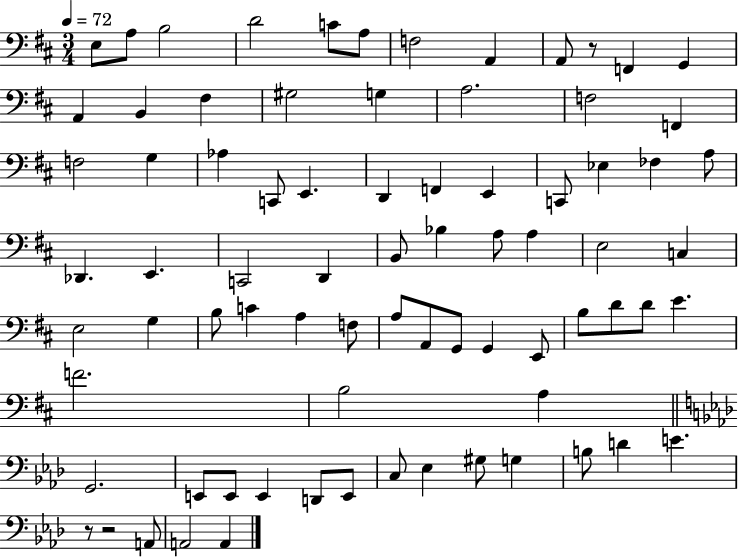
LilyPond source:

{
  \clef bass
  \numericTimeSignature
  \time 3/4
  \key d \major
  \tempo 4 = 72
  e8 a8 b2 | d'2 c'8 a8 | f2 a,4 | a,8 r8 f,4 g,4 | \break a,4 b,4 fis4 | gis2 g4 | a2. | f2 f,4 | \break f2 g4 | aes4 c,8 e,4. | d,4 f,4 e,4 | c,8 ees4 fes4 a8 | \break des,4. e,4. | c,2 d,4 | b,8 bes4 a8 a4 | e2 c4 | \break e2 g4 | b8 c'4 a4 f8 | a8 a,8 g,8 g,4 e,8 | b8 d'8 d'8 e'4. | \break f'2. | b2 a4 | \bar "||" \break \key f \minor g,2. | e,8 e,8 e,4 d,8 e,8 | c8 ees4 gis8 g4 | b8 d'4 e'4. | \break r8 r2 a,8 | a,2 a,4 | \bar "|."
}